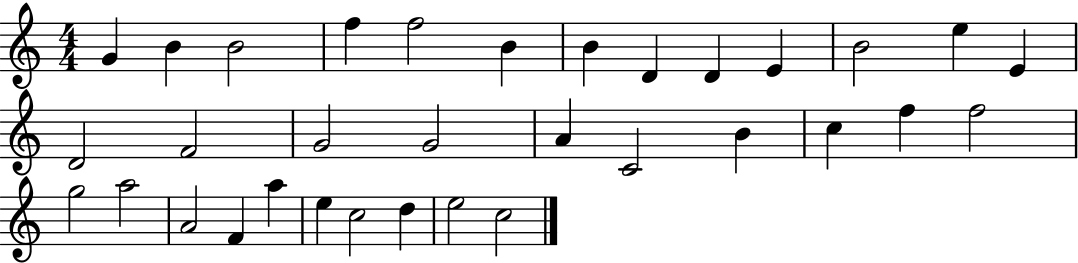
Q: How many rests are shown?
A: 0